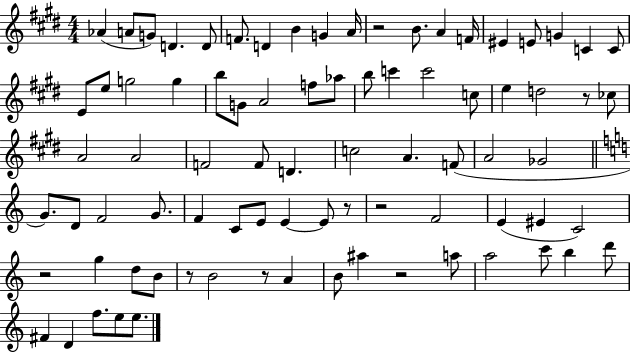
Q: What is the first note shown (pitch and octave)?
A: Ab4